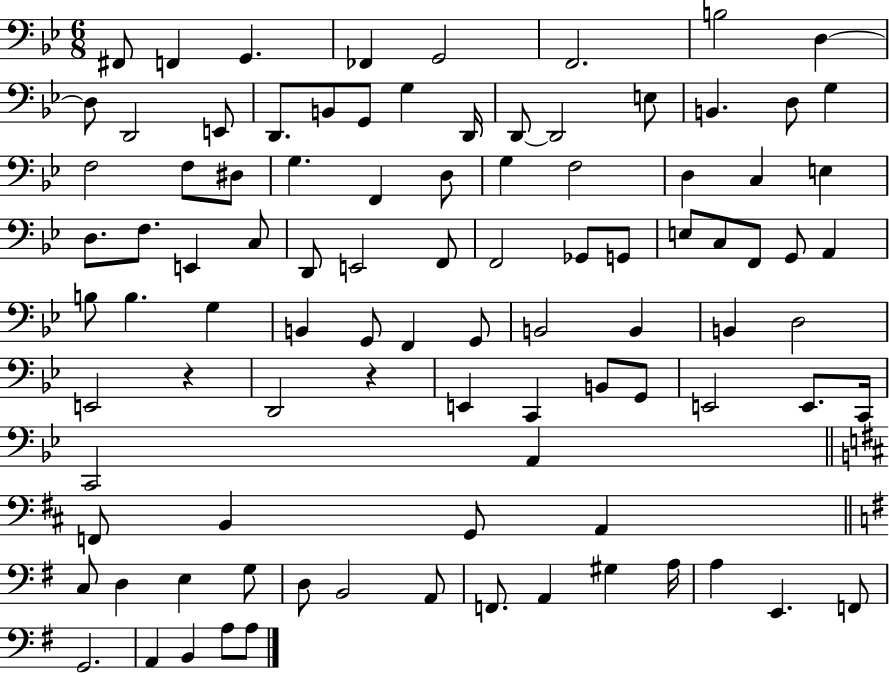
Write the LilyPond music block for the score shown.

{
  \clef bass
  \numericTimeSignature
  \time 6/8
  \key bes \major
  fis,8 f,4 g,4. | fes,4 g,2 | f,2. | b2 d4~ | \break d8 d,2 e,8 | d,8. b,8 g,8 g4 d,16 | d,8~ d,2 e8 | b,4. d8 g4 | \break f2 f8 dis8 | g4. f,4 d8 | g4 f2 | d4 c4 e4 | \break d8. f8. e,4 c8 | d,8 e,2 f,8 | f,2 ges,8 g,8 | e8 c8 f,8 g,8 a,4 | \break b8 b4. g4 | b,4 g,8 f,4 g,8 | b,2 b,4 | b,4 d2 | \break e,2 r4 | d,2 r4 | e,4 c,4 b,8 g,8 | e,2 e,8. c,16 | \break c,2 a,4 | \bar "||" \break \key d \major f,8 b,4 g,8 a,4 | \bar "||" \break \key g \major c8 d4 e4 g8 | d8 b,2 a,8 | f,8. a,4 gis4 a16 | a4 e,4. f,8 | \break g,2. | a,4 b,4 a8 a8 | \bar "|."
}